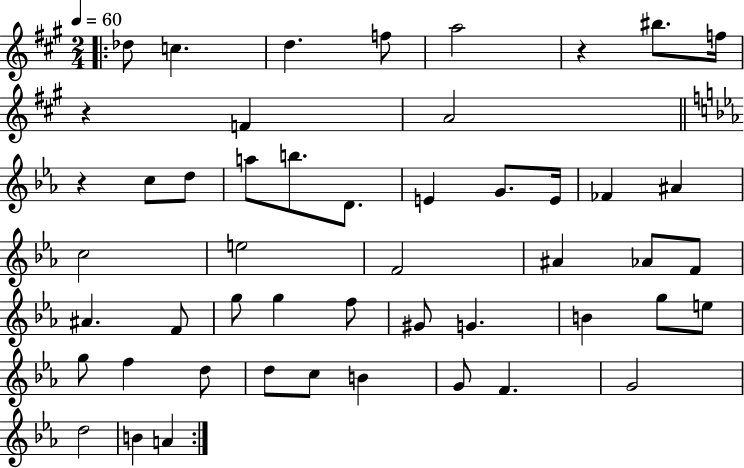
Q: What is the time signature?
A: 2/4